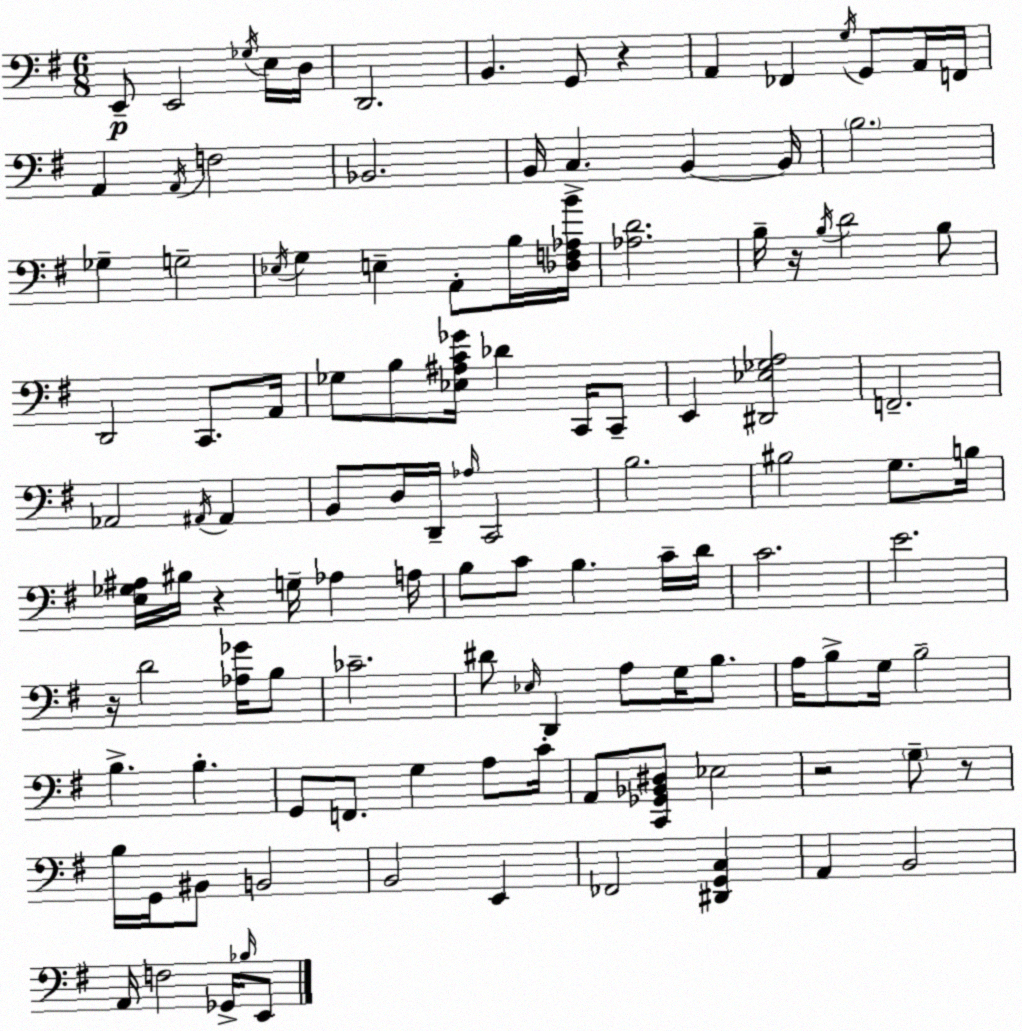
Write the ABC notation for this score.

X:1
T:
M:6/8
L:1/8
K:Em clef=bass
!p!!tenuto!E,, E,,4 {/_G,/2} E,/2 D,/2 | D,,6 | B,,3 G,, z2 | A,,2 _F,,2 {/G,/2} G,, A,,/2 =F,,/2 |
A,,2 {/A,,/2} =F,4 | _B,,6 | B,,/2 !accent!C,3 B,,2- B,,/2 | B,6 |
!tenuto!_G,2 !tenuto!=G,4 | {/_E,/2} G,2 !tenuto!=E,2 .A,, B,/2 [_D,=F,_A,B]/2 | [_A,D]6 | !tenuto!B,/2 z/2 {/B,/2} D4 B, |
D,,4 C,,3/2 A,,/2 | _G, B, [_E,^A,C_G]/2 _D2 C,,/2 !tenuto!C,, | E,,2 [^D,,_E,_G,A,]4 | !tenuto!=F,,6 |
_A,,4 {/^A,,/2} ^A,,2 | B,, D,/2 !tenuto!D,,/2 {_A,/2} C,,4 | B,6 | ^B,4 G,3/2 =B,/2 |
[E,_G,^A,]/2 ^B,/2 z2 !tenuto!=G,/2 _A,2 =A,/2 | B, C B,3 !tenuto!C/2 D/2 | C6 | E6 |
z/2 D4 [_A,_G]/2 B, | !tenuto!_C6 | ^D {_E,/2} =D,,2 A, G,/2 B,3/2 | A,/2 !accent!B, G,/2 !tenuto!B,4 |
!accent!B,3 .B,3 | G,, =F,,3/2 G,2 A, .C/2 | A,, [C,,_G,,_B,,^D,] _E,4 | z4 !tenuto!G, z |
B,/2 G,,/2 ^B,, =B,,4 | B,,4 E,,2 | _F,,4 [^D,,G,,C,]2 | A,,2 B,,4 |
A,,/2 =F,4 !accent!_G,,/2 {_B,/2} E,, |]